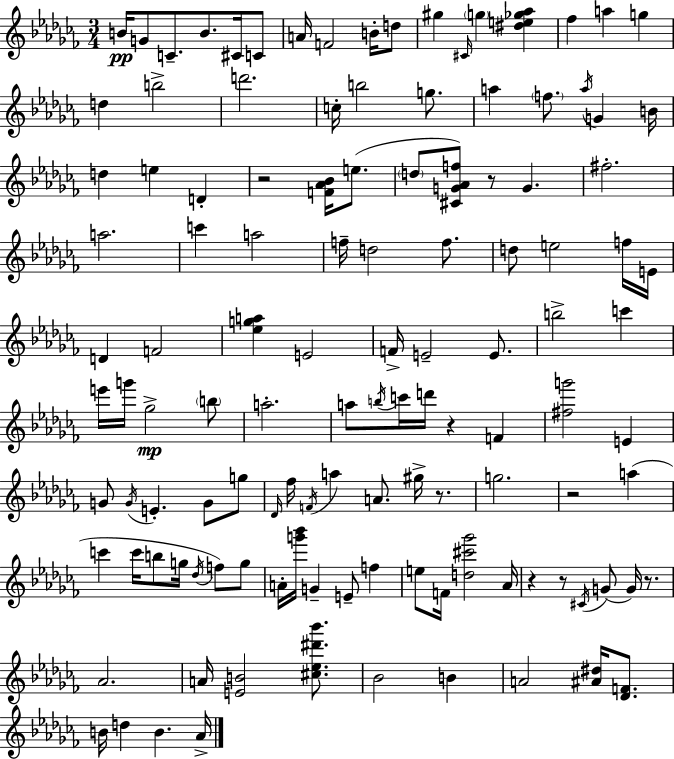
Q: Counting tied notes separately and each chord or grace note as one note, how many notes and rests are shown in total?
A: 121